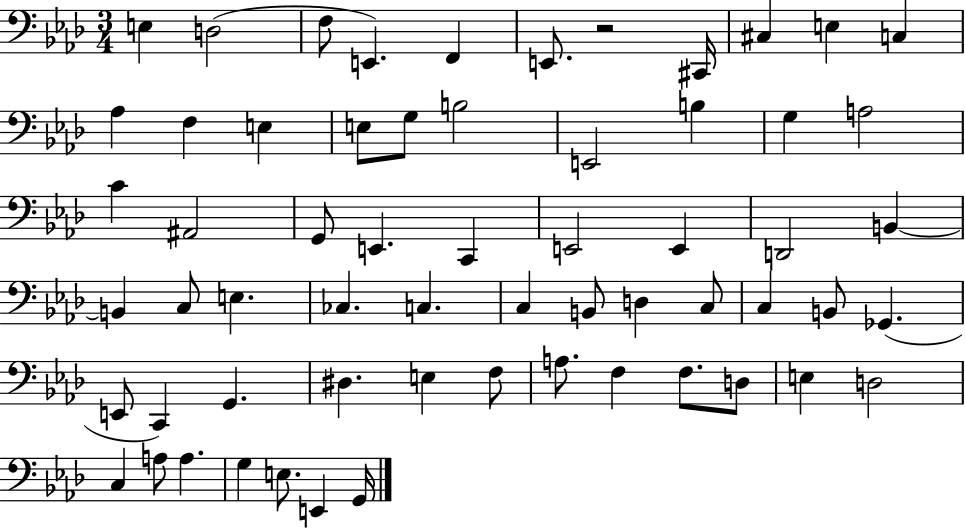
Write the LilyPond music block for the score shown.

{
  \clef bass
  \numericTimeSignature
  \time 3/4
  \key aes \major
  e4 d2( | f8 e,4.) f,4 | e,8. r2 cis,16 | cis4 e4 c4 | \break aes4 f4 e4 | e8 g8 b2 | e,2 b4 | g4 a2 | \break c'4 ais,2 | g,8 e,4. c,4 | e,2 e,4 | d,2 b,4~ | \break b,4 c8 e4. | ces4. c4. | c4 b,8 d4 c8 | c4 b,8 ges,4.( | \break e,8 c,4) g,4. | dis4. e4 f8 | a8. f4 f8. d8 | e4 d2 | \break c4 a8 a4. | g4 e8. e,4 g,16 | \bar "|."
}